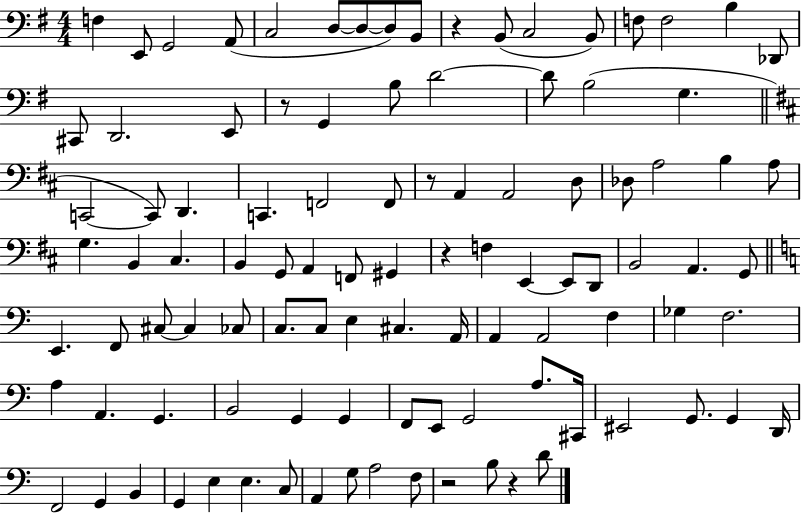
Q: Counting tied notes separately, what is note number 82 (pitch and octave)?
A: G2